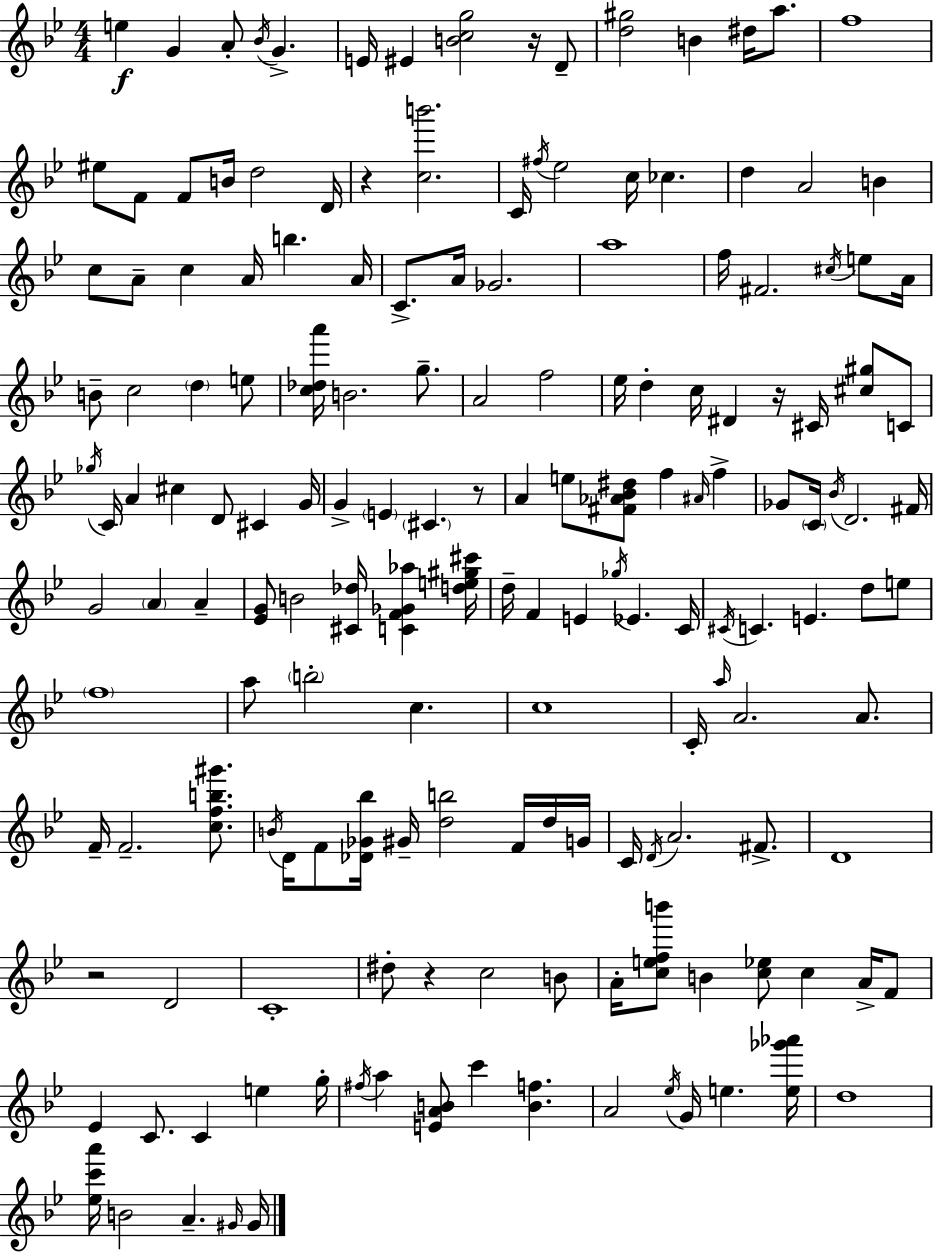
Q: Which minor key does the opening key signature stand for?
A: G minor